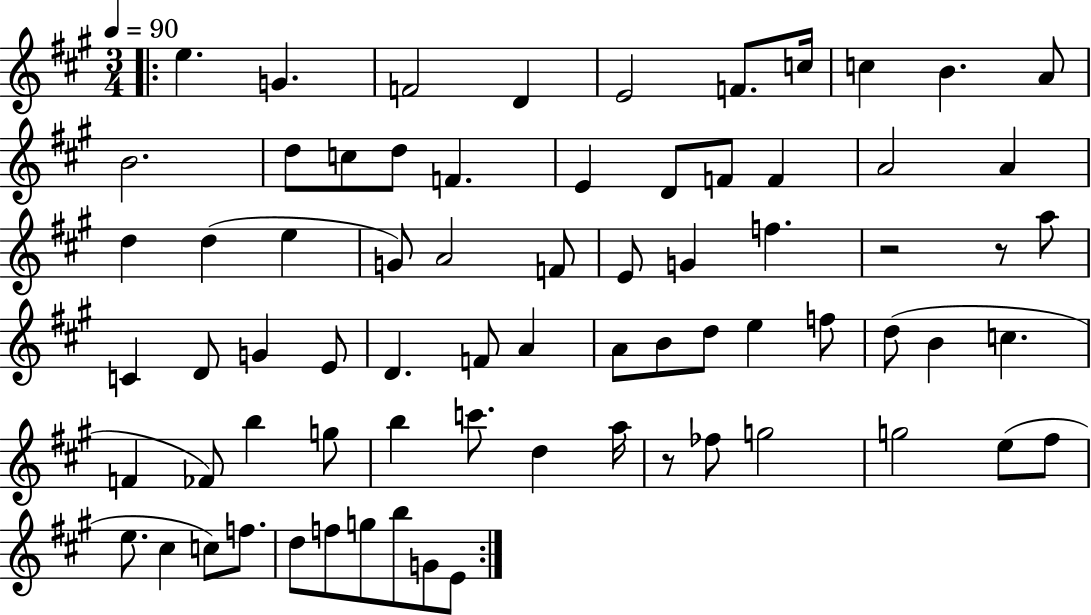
{
  \clef treble
  \numericTimeSignature
  \time 3/4
  \key a \major
  \tempo 4 = 90
  \repeat volta 2 { \bar ".|:" e''4. g'4. | f'2 d'4 | e'2 f'8. c''16 | c''4 b'4. a'8 | \break b'2. | d''8 c''8 d''8 f'4. | e'4 d'8 f'8 f'4 | a'2 a'4 | \break d''4 d''4( e''4 | g'8) a'2 f'8 | e'8 g'4 f''4. | r2 r8 a''8 | \break c'4 d'8 g'4 e'8 | d'4. f'8 a'4 | a'8 b'8 d''8 e''4 f''8 | d''8( b'4 c''4. | \break f'4 fes'8) b''4 g''8 | b''4 c'''8. d''4 a''16 | r8 fes''8 g''2 | g''2 e''8( fis''8 | \break e''8. cis''4 c''8) f''8. | d''8 f''8 g''8 b''8 g'8 e'8 | }
}